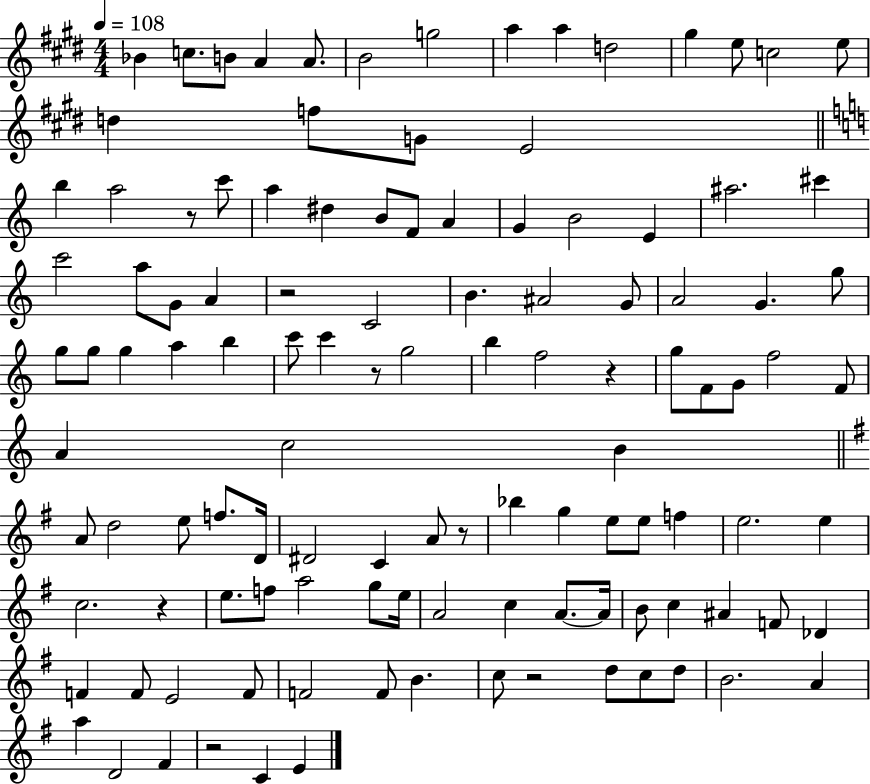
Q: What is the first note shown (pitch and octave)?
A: Bb4